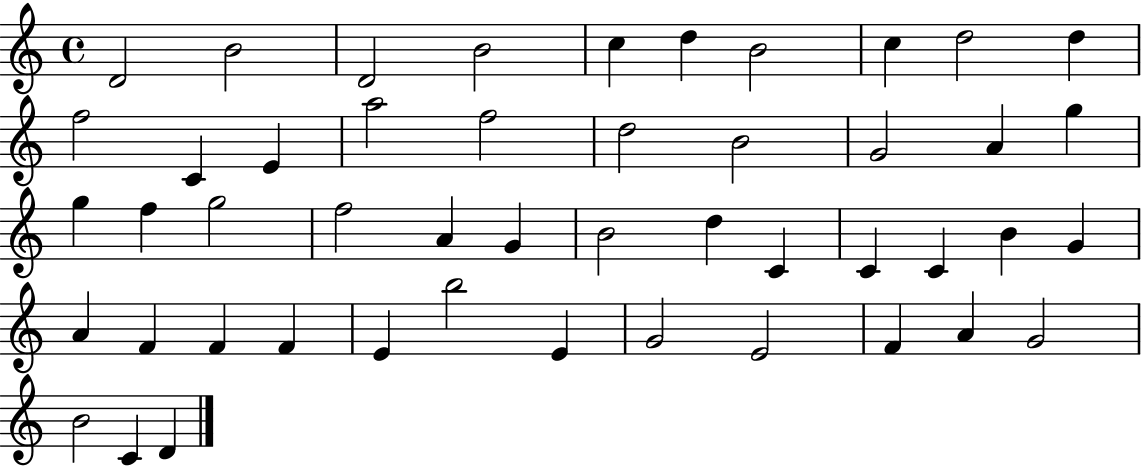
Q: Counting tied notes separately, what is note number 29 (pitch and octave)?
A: C4